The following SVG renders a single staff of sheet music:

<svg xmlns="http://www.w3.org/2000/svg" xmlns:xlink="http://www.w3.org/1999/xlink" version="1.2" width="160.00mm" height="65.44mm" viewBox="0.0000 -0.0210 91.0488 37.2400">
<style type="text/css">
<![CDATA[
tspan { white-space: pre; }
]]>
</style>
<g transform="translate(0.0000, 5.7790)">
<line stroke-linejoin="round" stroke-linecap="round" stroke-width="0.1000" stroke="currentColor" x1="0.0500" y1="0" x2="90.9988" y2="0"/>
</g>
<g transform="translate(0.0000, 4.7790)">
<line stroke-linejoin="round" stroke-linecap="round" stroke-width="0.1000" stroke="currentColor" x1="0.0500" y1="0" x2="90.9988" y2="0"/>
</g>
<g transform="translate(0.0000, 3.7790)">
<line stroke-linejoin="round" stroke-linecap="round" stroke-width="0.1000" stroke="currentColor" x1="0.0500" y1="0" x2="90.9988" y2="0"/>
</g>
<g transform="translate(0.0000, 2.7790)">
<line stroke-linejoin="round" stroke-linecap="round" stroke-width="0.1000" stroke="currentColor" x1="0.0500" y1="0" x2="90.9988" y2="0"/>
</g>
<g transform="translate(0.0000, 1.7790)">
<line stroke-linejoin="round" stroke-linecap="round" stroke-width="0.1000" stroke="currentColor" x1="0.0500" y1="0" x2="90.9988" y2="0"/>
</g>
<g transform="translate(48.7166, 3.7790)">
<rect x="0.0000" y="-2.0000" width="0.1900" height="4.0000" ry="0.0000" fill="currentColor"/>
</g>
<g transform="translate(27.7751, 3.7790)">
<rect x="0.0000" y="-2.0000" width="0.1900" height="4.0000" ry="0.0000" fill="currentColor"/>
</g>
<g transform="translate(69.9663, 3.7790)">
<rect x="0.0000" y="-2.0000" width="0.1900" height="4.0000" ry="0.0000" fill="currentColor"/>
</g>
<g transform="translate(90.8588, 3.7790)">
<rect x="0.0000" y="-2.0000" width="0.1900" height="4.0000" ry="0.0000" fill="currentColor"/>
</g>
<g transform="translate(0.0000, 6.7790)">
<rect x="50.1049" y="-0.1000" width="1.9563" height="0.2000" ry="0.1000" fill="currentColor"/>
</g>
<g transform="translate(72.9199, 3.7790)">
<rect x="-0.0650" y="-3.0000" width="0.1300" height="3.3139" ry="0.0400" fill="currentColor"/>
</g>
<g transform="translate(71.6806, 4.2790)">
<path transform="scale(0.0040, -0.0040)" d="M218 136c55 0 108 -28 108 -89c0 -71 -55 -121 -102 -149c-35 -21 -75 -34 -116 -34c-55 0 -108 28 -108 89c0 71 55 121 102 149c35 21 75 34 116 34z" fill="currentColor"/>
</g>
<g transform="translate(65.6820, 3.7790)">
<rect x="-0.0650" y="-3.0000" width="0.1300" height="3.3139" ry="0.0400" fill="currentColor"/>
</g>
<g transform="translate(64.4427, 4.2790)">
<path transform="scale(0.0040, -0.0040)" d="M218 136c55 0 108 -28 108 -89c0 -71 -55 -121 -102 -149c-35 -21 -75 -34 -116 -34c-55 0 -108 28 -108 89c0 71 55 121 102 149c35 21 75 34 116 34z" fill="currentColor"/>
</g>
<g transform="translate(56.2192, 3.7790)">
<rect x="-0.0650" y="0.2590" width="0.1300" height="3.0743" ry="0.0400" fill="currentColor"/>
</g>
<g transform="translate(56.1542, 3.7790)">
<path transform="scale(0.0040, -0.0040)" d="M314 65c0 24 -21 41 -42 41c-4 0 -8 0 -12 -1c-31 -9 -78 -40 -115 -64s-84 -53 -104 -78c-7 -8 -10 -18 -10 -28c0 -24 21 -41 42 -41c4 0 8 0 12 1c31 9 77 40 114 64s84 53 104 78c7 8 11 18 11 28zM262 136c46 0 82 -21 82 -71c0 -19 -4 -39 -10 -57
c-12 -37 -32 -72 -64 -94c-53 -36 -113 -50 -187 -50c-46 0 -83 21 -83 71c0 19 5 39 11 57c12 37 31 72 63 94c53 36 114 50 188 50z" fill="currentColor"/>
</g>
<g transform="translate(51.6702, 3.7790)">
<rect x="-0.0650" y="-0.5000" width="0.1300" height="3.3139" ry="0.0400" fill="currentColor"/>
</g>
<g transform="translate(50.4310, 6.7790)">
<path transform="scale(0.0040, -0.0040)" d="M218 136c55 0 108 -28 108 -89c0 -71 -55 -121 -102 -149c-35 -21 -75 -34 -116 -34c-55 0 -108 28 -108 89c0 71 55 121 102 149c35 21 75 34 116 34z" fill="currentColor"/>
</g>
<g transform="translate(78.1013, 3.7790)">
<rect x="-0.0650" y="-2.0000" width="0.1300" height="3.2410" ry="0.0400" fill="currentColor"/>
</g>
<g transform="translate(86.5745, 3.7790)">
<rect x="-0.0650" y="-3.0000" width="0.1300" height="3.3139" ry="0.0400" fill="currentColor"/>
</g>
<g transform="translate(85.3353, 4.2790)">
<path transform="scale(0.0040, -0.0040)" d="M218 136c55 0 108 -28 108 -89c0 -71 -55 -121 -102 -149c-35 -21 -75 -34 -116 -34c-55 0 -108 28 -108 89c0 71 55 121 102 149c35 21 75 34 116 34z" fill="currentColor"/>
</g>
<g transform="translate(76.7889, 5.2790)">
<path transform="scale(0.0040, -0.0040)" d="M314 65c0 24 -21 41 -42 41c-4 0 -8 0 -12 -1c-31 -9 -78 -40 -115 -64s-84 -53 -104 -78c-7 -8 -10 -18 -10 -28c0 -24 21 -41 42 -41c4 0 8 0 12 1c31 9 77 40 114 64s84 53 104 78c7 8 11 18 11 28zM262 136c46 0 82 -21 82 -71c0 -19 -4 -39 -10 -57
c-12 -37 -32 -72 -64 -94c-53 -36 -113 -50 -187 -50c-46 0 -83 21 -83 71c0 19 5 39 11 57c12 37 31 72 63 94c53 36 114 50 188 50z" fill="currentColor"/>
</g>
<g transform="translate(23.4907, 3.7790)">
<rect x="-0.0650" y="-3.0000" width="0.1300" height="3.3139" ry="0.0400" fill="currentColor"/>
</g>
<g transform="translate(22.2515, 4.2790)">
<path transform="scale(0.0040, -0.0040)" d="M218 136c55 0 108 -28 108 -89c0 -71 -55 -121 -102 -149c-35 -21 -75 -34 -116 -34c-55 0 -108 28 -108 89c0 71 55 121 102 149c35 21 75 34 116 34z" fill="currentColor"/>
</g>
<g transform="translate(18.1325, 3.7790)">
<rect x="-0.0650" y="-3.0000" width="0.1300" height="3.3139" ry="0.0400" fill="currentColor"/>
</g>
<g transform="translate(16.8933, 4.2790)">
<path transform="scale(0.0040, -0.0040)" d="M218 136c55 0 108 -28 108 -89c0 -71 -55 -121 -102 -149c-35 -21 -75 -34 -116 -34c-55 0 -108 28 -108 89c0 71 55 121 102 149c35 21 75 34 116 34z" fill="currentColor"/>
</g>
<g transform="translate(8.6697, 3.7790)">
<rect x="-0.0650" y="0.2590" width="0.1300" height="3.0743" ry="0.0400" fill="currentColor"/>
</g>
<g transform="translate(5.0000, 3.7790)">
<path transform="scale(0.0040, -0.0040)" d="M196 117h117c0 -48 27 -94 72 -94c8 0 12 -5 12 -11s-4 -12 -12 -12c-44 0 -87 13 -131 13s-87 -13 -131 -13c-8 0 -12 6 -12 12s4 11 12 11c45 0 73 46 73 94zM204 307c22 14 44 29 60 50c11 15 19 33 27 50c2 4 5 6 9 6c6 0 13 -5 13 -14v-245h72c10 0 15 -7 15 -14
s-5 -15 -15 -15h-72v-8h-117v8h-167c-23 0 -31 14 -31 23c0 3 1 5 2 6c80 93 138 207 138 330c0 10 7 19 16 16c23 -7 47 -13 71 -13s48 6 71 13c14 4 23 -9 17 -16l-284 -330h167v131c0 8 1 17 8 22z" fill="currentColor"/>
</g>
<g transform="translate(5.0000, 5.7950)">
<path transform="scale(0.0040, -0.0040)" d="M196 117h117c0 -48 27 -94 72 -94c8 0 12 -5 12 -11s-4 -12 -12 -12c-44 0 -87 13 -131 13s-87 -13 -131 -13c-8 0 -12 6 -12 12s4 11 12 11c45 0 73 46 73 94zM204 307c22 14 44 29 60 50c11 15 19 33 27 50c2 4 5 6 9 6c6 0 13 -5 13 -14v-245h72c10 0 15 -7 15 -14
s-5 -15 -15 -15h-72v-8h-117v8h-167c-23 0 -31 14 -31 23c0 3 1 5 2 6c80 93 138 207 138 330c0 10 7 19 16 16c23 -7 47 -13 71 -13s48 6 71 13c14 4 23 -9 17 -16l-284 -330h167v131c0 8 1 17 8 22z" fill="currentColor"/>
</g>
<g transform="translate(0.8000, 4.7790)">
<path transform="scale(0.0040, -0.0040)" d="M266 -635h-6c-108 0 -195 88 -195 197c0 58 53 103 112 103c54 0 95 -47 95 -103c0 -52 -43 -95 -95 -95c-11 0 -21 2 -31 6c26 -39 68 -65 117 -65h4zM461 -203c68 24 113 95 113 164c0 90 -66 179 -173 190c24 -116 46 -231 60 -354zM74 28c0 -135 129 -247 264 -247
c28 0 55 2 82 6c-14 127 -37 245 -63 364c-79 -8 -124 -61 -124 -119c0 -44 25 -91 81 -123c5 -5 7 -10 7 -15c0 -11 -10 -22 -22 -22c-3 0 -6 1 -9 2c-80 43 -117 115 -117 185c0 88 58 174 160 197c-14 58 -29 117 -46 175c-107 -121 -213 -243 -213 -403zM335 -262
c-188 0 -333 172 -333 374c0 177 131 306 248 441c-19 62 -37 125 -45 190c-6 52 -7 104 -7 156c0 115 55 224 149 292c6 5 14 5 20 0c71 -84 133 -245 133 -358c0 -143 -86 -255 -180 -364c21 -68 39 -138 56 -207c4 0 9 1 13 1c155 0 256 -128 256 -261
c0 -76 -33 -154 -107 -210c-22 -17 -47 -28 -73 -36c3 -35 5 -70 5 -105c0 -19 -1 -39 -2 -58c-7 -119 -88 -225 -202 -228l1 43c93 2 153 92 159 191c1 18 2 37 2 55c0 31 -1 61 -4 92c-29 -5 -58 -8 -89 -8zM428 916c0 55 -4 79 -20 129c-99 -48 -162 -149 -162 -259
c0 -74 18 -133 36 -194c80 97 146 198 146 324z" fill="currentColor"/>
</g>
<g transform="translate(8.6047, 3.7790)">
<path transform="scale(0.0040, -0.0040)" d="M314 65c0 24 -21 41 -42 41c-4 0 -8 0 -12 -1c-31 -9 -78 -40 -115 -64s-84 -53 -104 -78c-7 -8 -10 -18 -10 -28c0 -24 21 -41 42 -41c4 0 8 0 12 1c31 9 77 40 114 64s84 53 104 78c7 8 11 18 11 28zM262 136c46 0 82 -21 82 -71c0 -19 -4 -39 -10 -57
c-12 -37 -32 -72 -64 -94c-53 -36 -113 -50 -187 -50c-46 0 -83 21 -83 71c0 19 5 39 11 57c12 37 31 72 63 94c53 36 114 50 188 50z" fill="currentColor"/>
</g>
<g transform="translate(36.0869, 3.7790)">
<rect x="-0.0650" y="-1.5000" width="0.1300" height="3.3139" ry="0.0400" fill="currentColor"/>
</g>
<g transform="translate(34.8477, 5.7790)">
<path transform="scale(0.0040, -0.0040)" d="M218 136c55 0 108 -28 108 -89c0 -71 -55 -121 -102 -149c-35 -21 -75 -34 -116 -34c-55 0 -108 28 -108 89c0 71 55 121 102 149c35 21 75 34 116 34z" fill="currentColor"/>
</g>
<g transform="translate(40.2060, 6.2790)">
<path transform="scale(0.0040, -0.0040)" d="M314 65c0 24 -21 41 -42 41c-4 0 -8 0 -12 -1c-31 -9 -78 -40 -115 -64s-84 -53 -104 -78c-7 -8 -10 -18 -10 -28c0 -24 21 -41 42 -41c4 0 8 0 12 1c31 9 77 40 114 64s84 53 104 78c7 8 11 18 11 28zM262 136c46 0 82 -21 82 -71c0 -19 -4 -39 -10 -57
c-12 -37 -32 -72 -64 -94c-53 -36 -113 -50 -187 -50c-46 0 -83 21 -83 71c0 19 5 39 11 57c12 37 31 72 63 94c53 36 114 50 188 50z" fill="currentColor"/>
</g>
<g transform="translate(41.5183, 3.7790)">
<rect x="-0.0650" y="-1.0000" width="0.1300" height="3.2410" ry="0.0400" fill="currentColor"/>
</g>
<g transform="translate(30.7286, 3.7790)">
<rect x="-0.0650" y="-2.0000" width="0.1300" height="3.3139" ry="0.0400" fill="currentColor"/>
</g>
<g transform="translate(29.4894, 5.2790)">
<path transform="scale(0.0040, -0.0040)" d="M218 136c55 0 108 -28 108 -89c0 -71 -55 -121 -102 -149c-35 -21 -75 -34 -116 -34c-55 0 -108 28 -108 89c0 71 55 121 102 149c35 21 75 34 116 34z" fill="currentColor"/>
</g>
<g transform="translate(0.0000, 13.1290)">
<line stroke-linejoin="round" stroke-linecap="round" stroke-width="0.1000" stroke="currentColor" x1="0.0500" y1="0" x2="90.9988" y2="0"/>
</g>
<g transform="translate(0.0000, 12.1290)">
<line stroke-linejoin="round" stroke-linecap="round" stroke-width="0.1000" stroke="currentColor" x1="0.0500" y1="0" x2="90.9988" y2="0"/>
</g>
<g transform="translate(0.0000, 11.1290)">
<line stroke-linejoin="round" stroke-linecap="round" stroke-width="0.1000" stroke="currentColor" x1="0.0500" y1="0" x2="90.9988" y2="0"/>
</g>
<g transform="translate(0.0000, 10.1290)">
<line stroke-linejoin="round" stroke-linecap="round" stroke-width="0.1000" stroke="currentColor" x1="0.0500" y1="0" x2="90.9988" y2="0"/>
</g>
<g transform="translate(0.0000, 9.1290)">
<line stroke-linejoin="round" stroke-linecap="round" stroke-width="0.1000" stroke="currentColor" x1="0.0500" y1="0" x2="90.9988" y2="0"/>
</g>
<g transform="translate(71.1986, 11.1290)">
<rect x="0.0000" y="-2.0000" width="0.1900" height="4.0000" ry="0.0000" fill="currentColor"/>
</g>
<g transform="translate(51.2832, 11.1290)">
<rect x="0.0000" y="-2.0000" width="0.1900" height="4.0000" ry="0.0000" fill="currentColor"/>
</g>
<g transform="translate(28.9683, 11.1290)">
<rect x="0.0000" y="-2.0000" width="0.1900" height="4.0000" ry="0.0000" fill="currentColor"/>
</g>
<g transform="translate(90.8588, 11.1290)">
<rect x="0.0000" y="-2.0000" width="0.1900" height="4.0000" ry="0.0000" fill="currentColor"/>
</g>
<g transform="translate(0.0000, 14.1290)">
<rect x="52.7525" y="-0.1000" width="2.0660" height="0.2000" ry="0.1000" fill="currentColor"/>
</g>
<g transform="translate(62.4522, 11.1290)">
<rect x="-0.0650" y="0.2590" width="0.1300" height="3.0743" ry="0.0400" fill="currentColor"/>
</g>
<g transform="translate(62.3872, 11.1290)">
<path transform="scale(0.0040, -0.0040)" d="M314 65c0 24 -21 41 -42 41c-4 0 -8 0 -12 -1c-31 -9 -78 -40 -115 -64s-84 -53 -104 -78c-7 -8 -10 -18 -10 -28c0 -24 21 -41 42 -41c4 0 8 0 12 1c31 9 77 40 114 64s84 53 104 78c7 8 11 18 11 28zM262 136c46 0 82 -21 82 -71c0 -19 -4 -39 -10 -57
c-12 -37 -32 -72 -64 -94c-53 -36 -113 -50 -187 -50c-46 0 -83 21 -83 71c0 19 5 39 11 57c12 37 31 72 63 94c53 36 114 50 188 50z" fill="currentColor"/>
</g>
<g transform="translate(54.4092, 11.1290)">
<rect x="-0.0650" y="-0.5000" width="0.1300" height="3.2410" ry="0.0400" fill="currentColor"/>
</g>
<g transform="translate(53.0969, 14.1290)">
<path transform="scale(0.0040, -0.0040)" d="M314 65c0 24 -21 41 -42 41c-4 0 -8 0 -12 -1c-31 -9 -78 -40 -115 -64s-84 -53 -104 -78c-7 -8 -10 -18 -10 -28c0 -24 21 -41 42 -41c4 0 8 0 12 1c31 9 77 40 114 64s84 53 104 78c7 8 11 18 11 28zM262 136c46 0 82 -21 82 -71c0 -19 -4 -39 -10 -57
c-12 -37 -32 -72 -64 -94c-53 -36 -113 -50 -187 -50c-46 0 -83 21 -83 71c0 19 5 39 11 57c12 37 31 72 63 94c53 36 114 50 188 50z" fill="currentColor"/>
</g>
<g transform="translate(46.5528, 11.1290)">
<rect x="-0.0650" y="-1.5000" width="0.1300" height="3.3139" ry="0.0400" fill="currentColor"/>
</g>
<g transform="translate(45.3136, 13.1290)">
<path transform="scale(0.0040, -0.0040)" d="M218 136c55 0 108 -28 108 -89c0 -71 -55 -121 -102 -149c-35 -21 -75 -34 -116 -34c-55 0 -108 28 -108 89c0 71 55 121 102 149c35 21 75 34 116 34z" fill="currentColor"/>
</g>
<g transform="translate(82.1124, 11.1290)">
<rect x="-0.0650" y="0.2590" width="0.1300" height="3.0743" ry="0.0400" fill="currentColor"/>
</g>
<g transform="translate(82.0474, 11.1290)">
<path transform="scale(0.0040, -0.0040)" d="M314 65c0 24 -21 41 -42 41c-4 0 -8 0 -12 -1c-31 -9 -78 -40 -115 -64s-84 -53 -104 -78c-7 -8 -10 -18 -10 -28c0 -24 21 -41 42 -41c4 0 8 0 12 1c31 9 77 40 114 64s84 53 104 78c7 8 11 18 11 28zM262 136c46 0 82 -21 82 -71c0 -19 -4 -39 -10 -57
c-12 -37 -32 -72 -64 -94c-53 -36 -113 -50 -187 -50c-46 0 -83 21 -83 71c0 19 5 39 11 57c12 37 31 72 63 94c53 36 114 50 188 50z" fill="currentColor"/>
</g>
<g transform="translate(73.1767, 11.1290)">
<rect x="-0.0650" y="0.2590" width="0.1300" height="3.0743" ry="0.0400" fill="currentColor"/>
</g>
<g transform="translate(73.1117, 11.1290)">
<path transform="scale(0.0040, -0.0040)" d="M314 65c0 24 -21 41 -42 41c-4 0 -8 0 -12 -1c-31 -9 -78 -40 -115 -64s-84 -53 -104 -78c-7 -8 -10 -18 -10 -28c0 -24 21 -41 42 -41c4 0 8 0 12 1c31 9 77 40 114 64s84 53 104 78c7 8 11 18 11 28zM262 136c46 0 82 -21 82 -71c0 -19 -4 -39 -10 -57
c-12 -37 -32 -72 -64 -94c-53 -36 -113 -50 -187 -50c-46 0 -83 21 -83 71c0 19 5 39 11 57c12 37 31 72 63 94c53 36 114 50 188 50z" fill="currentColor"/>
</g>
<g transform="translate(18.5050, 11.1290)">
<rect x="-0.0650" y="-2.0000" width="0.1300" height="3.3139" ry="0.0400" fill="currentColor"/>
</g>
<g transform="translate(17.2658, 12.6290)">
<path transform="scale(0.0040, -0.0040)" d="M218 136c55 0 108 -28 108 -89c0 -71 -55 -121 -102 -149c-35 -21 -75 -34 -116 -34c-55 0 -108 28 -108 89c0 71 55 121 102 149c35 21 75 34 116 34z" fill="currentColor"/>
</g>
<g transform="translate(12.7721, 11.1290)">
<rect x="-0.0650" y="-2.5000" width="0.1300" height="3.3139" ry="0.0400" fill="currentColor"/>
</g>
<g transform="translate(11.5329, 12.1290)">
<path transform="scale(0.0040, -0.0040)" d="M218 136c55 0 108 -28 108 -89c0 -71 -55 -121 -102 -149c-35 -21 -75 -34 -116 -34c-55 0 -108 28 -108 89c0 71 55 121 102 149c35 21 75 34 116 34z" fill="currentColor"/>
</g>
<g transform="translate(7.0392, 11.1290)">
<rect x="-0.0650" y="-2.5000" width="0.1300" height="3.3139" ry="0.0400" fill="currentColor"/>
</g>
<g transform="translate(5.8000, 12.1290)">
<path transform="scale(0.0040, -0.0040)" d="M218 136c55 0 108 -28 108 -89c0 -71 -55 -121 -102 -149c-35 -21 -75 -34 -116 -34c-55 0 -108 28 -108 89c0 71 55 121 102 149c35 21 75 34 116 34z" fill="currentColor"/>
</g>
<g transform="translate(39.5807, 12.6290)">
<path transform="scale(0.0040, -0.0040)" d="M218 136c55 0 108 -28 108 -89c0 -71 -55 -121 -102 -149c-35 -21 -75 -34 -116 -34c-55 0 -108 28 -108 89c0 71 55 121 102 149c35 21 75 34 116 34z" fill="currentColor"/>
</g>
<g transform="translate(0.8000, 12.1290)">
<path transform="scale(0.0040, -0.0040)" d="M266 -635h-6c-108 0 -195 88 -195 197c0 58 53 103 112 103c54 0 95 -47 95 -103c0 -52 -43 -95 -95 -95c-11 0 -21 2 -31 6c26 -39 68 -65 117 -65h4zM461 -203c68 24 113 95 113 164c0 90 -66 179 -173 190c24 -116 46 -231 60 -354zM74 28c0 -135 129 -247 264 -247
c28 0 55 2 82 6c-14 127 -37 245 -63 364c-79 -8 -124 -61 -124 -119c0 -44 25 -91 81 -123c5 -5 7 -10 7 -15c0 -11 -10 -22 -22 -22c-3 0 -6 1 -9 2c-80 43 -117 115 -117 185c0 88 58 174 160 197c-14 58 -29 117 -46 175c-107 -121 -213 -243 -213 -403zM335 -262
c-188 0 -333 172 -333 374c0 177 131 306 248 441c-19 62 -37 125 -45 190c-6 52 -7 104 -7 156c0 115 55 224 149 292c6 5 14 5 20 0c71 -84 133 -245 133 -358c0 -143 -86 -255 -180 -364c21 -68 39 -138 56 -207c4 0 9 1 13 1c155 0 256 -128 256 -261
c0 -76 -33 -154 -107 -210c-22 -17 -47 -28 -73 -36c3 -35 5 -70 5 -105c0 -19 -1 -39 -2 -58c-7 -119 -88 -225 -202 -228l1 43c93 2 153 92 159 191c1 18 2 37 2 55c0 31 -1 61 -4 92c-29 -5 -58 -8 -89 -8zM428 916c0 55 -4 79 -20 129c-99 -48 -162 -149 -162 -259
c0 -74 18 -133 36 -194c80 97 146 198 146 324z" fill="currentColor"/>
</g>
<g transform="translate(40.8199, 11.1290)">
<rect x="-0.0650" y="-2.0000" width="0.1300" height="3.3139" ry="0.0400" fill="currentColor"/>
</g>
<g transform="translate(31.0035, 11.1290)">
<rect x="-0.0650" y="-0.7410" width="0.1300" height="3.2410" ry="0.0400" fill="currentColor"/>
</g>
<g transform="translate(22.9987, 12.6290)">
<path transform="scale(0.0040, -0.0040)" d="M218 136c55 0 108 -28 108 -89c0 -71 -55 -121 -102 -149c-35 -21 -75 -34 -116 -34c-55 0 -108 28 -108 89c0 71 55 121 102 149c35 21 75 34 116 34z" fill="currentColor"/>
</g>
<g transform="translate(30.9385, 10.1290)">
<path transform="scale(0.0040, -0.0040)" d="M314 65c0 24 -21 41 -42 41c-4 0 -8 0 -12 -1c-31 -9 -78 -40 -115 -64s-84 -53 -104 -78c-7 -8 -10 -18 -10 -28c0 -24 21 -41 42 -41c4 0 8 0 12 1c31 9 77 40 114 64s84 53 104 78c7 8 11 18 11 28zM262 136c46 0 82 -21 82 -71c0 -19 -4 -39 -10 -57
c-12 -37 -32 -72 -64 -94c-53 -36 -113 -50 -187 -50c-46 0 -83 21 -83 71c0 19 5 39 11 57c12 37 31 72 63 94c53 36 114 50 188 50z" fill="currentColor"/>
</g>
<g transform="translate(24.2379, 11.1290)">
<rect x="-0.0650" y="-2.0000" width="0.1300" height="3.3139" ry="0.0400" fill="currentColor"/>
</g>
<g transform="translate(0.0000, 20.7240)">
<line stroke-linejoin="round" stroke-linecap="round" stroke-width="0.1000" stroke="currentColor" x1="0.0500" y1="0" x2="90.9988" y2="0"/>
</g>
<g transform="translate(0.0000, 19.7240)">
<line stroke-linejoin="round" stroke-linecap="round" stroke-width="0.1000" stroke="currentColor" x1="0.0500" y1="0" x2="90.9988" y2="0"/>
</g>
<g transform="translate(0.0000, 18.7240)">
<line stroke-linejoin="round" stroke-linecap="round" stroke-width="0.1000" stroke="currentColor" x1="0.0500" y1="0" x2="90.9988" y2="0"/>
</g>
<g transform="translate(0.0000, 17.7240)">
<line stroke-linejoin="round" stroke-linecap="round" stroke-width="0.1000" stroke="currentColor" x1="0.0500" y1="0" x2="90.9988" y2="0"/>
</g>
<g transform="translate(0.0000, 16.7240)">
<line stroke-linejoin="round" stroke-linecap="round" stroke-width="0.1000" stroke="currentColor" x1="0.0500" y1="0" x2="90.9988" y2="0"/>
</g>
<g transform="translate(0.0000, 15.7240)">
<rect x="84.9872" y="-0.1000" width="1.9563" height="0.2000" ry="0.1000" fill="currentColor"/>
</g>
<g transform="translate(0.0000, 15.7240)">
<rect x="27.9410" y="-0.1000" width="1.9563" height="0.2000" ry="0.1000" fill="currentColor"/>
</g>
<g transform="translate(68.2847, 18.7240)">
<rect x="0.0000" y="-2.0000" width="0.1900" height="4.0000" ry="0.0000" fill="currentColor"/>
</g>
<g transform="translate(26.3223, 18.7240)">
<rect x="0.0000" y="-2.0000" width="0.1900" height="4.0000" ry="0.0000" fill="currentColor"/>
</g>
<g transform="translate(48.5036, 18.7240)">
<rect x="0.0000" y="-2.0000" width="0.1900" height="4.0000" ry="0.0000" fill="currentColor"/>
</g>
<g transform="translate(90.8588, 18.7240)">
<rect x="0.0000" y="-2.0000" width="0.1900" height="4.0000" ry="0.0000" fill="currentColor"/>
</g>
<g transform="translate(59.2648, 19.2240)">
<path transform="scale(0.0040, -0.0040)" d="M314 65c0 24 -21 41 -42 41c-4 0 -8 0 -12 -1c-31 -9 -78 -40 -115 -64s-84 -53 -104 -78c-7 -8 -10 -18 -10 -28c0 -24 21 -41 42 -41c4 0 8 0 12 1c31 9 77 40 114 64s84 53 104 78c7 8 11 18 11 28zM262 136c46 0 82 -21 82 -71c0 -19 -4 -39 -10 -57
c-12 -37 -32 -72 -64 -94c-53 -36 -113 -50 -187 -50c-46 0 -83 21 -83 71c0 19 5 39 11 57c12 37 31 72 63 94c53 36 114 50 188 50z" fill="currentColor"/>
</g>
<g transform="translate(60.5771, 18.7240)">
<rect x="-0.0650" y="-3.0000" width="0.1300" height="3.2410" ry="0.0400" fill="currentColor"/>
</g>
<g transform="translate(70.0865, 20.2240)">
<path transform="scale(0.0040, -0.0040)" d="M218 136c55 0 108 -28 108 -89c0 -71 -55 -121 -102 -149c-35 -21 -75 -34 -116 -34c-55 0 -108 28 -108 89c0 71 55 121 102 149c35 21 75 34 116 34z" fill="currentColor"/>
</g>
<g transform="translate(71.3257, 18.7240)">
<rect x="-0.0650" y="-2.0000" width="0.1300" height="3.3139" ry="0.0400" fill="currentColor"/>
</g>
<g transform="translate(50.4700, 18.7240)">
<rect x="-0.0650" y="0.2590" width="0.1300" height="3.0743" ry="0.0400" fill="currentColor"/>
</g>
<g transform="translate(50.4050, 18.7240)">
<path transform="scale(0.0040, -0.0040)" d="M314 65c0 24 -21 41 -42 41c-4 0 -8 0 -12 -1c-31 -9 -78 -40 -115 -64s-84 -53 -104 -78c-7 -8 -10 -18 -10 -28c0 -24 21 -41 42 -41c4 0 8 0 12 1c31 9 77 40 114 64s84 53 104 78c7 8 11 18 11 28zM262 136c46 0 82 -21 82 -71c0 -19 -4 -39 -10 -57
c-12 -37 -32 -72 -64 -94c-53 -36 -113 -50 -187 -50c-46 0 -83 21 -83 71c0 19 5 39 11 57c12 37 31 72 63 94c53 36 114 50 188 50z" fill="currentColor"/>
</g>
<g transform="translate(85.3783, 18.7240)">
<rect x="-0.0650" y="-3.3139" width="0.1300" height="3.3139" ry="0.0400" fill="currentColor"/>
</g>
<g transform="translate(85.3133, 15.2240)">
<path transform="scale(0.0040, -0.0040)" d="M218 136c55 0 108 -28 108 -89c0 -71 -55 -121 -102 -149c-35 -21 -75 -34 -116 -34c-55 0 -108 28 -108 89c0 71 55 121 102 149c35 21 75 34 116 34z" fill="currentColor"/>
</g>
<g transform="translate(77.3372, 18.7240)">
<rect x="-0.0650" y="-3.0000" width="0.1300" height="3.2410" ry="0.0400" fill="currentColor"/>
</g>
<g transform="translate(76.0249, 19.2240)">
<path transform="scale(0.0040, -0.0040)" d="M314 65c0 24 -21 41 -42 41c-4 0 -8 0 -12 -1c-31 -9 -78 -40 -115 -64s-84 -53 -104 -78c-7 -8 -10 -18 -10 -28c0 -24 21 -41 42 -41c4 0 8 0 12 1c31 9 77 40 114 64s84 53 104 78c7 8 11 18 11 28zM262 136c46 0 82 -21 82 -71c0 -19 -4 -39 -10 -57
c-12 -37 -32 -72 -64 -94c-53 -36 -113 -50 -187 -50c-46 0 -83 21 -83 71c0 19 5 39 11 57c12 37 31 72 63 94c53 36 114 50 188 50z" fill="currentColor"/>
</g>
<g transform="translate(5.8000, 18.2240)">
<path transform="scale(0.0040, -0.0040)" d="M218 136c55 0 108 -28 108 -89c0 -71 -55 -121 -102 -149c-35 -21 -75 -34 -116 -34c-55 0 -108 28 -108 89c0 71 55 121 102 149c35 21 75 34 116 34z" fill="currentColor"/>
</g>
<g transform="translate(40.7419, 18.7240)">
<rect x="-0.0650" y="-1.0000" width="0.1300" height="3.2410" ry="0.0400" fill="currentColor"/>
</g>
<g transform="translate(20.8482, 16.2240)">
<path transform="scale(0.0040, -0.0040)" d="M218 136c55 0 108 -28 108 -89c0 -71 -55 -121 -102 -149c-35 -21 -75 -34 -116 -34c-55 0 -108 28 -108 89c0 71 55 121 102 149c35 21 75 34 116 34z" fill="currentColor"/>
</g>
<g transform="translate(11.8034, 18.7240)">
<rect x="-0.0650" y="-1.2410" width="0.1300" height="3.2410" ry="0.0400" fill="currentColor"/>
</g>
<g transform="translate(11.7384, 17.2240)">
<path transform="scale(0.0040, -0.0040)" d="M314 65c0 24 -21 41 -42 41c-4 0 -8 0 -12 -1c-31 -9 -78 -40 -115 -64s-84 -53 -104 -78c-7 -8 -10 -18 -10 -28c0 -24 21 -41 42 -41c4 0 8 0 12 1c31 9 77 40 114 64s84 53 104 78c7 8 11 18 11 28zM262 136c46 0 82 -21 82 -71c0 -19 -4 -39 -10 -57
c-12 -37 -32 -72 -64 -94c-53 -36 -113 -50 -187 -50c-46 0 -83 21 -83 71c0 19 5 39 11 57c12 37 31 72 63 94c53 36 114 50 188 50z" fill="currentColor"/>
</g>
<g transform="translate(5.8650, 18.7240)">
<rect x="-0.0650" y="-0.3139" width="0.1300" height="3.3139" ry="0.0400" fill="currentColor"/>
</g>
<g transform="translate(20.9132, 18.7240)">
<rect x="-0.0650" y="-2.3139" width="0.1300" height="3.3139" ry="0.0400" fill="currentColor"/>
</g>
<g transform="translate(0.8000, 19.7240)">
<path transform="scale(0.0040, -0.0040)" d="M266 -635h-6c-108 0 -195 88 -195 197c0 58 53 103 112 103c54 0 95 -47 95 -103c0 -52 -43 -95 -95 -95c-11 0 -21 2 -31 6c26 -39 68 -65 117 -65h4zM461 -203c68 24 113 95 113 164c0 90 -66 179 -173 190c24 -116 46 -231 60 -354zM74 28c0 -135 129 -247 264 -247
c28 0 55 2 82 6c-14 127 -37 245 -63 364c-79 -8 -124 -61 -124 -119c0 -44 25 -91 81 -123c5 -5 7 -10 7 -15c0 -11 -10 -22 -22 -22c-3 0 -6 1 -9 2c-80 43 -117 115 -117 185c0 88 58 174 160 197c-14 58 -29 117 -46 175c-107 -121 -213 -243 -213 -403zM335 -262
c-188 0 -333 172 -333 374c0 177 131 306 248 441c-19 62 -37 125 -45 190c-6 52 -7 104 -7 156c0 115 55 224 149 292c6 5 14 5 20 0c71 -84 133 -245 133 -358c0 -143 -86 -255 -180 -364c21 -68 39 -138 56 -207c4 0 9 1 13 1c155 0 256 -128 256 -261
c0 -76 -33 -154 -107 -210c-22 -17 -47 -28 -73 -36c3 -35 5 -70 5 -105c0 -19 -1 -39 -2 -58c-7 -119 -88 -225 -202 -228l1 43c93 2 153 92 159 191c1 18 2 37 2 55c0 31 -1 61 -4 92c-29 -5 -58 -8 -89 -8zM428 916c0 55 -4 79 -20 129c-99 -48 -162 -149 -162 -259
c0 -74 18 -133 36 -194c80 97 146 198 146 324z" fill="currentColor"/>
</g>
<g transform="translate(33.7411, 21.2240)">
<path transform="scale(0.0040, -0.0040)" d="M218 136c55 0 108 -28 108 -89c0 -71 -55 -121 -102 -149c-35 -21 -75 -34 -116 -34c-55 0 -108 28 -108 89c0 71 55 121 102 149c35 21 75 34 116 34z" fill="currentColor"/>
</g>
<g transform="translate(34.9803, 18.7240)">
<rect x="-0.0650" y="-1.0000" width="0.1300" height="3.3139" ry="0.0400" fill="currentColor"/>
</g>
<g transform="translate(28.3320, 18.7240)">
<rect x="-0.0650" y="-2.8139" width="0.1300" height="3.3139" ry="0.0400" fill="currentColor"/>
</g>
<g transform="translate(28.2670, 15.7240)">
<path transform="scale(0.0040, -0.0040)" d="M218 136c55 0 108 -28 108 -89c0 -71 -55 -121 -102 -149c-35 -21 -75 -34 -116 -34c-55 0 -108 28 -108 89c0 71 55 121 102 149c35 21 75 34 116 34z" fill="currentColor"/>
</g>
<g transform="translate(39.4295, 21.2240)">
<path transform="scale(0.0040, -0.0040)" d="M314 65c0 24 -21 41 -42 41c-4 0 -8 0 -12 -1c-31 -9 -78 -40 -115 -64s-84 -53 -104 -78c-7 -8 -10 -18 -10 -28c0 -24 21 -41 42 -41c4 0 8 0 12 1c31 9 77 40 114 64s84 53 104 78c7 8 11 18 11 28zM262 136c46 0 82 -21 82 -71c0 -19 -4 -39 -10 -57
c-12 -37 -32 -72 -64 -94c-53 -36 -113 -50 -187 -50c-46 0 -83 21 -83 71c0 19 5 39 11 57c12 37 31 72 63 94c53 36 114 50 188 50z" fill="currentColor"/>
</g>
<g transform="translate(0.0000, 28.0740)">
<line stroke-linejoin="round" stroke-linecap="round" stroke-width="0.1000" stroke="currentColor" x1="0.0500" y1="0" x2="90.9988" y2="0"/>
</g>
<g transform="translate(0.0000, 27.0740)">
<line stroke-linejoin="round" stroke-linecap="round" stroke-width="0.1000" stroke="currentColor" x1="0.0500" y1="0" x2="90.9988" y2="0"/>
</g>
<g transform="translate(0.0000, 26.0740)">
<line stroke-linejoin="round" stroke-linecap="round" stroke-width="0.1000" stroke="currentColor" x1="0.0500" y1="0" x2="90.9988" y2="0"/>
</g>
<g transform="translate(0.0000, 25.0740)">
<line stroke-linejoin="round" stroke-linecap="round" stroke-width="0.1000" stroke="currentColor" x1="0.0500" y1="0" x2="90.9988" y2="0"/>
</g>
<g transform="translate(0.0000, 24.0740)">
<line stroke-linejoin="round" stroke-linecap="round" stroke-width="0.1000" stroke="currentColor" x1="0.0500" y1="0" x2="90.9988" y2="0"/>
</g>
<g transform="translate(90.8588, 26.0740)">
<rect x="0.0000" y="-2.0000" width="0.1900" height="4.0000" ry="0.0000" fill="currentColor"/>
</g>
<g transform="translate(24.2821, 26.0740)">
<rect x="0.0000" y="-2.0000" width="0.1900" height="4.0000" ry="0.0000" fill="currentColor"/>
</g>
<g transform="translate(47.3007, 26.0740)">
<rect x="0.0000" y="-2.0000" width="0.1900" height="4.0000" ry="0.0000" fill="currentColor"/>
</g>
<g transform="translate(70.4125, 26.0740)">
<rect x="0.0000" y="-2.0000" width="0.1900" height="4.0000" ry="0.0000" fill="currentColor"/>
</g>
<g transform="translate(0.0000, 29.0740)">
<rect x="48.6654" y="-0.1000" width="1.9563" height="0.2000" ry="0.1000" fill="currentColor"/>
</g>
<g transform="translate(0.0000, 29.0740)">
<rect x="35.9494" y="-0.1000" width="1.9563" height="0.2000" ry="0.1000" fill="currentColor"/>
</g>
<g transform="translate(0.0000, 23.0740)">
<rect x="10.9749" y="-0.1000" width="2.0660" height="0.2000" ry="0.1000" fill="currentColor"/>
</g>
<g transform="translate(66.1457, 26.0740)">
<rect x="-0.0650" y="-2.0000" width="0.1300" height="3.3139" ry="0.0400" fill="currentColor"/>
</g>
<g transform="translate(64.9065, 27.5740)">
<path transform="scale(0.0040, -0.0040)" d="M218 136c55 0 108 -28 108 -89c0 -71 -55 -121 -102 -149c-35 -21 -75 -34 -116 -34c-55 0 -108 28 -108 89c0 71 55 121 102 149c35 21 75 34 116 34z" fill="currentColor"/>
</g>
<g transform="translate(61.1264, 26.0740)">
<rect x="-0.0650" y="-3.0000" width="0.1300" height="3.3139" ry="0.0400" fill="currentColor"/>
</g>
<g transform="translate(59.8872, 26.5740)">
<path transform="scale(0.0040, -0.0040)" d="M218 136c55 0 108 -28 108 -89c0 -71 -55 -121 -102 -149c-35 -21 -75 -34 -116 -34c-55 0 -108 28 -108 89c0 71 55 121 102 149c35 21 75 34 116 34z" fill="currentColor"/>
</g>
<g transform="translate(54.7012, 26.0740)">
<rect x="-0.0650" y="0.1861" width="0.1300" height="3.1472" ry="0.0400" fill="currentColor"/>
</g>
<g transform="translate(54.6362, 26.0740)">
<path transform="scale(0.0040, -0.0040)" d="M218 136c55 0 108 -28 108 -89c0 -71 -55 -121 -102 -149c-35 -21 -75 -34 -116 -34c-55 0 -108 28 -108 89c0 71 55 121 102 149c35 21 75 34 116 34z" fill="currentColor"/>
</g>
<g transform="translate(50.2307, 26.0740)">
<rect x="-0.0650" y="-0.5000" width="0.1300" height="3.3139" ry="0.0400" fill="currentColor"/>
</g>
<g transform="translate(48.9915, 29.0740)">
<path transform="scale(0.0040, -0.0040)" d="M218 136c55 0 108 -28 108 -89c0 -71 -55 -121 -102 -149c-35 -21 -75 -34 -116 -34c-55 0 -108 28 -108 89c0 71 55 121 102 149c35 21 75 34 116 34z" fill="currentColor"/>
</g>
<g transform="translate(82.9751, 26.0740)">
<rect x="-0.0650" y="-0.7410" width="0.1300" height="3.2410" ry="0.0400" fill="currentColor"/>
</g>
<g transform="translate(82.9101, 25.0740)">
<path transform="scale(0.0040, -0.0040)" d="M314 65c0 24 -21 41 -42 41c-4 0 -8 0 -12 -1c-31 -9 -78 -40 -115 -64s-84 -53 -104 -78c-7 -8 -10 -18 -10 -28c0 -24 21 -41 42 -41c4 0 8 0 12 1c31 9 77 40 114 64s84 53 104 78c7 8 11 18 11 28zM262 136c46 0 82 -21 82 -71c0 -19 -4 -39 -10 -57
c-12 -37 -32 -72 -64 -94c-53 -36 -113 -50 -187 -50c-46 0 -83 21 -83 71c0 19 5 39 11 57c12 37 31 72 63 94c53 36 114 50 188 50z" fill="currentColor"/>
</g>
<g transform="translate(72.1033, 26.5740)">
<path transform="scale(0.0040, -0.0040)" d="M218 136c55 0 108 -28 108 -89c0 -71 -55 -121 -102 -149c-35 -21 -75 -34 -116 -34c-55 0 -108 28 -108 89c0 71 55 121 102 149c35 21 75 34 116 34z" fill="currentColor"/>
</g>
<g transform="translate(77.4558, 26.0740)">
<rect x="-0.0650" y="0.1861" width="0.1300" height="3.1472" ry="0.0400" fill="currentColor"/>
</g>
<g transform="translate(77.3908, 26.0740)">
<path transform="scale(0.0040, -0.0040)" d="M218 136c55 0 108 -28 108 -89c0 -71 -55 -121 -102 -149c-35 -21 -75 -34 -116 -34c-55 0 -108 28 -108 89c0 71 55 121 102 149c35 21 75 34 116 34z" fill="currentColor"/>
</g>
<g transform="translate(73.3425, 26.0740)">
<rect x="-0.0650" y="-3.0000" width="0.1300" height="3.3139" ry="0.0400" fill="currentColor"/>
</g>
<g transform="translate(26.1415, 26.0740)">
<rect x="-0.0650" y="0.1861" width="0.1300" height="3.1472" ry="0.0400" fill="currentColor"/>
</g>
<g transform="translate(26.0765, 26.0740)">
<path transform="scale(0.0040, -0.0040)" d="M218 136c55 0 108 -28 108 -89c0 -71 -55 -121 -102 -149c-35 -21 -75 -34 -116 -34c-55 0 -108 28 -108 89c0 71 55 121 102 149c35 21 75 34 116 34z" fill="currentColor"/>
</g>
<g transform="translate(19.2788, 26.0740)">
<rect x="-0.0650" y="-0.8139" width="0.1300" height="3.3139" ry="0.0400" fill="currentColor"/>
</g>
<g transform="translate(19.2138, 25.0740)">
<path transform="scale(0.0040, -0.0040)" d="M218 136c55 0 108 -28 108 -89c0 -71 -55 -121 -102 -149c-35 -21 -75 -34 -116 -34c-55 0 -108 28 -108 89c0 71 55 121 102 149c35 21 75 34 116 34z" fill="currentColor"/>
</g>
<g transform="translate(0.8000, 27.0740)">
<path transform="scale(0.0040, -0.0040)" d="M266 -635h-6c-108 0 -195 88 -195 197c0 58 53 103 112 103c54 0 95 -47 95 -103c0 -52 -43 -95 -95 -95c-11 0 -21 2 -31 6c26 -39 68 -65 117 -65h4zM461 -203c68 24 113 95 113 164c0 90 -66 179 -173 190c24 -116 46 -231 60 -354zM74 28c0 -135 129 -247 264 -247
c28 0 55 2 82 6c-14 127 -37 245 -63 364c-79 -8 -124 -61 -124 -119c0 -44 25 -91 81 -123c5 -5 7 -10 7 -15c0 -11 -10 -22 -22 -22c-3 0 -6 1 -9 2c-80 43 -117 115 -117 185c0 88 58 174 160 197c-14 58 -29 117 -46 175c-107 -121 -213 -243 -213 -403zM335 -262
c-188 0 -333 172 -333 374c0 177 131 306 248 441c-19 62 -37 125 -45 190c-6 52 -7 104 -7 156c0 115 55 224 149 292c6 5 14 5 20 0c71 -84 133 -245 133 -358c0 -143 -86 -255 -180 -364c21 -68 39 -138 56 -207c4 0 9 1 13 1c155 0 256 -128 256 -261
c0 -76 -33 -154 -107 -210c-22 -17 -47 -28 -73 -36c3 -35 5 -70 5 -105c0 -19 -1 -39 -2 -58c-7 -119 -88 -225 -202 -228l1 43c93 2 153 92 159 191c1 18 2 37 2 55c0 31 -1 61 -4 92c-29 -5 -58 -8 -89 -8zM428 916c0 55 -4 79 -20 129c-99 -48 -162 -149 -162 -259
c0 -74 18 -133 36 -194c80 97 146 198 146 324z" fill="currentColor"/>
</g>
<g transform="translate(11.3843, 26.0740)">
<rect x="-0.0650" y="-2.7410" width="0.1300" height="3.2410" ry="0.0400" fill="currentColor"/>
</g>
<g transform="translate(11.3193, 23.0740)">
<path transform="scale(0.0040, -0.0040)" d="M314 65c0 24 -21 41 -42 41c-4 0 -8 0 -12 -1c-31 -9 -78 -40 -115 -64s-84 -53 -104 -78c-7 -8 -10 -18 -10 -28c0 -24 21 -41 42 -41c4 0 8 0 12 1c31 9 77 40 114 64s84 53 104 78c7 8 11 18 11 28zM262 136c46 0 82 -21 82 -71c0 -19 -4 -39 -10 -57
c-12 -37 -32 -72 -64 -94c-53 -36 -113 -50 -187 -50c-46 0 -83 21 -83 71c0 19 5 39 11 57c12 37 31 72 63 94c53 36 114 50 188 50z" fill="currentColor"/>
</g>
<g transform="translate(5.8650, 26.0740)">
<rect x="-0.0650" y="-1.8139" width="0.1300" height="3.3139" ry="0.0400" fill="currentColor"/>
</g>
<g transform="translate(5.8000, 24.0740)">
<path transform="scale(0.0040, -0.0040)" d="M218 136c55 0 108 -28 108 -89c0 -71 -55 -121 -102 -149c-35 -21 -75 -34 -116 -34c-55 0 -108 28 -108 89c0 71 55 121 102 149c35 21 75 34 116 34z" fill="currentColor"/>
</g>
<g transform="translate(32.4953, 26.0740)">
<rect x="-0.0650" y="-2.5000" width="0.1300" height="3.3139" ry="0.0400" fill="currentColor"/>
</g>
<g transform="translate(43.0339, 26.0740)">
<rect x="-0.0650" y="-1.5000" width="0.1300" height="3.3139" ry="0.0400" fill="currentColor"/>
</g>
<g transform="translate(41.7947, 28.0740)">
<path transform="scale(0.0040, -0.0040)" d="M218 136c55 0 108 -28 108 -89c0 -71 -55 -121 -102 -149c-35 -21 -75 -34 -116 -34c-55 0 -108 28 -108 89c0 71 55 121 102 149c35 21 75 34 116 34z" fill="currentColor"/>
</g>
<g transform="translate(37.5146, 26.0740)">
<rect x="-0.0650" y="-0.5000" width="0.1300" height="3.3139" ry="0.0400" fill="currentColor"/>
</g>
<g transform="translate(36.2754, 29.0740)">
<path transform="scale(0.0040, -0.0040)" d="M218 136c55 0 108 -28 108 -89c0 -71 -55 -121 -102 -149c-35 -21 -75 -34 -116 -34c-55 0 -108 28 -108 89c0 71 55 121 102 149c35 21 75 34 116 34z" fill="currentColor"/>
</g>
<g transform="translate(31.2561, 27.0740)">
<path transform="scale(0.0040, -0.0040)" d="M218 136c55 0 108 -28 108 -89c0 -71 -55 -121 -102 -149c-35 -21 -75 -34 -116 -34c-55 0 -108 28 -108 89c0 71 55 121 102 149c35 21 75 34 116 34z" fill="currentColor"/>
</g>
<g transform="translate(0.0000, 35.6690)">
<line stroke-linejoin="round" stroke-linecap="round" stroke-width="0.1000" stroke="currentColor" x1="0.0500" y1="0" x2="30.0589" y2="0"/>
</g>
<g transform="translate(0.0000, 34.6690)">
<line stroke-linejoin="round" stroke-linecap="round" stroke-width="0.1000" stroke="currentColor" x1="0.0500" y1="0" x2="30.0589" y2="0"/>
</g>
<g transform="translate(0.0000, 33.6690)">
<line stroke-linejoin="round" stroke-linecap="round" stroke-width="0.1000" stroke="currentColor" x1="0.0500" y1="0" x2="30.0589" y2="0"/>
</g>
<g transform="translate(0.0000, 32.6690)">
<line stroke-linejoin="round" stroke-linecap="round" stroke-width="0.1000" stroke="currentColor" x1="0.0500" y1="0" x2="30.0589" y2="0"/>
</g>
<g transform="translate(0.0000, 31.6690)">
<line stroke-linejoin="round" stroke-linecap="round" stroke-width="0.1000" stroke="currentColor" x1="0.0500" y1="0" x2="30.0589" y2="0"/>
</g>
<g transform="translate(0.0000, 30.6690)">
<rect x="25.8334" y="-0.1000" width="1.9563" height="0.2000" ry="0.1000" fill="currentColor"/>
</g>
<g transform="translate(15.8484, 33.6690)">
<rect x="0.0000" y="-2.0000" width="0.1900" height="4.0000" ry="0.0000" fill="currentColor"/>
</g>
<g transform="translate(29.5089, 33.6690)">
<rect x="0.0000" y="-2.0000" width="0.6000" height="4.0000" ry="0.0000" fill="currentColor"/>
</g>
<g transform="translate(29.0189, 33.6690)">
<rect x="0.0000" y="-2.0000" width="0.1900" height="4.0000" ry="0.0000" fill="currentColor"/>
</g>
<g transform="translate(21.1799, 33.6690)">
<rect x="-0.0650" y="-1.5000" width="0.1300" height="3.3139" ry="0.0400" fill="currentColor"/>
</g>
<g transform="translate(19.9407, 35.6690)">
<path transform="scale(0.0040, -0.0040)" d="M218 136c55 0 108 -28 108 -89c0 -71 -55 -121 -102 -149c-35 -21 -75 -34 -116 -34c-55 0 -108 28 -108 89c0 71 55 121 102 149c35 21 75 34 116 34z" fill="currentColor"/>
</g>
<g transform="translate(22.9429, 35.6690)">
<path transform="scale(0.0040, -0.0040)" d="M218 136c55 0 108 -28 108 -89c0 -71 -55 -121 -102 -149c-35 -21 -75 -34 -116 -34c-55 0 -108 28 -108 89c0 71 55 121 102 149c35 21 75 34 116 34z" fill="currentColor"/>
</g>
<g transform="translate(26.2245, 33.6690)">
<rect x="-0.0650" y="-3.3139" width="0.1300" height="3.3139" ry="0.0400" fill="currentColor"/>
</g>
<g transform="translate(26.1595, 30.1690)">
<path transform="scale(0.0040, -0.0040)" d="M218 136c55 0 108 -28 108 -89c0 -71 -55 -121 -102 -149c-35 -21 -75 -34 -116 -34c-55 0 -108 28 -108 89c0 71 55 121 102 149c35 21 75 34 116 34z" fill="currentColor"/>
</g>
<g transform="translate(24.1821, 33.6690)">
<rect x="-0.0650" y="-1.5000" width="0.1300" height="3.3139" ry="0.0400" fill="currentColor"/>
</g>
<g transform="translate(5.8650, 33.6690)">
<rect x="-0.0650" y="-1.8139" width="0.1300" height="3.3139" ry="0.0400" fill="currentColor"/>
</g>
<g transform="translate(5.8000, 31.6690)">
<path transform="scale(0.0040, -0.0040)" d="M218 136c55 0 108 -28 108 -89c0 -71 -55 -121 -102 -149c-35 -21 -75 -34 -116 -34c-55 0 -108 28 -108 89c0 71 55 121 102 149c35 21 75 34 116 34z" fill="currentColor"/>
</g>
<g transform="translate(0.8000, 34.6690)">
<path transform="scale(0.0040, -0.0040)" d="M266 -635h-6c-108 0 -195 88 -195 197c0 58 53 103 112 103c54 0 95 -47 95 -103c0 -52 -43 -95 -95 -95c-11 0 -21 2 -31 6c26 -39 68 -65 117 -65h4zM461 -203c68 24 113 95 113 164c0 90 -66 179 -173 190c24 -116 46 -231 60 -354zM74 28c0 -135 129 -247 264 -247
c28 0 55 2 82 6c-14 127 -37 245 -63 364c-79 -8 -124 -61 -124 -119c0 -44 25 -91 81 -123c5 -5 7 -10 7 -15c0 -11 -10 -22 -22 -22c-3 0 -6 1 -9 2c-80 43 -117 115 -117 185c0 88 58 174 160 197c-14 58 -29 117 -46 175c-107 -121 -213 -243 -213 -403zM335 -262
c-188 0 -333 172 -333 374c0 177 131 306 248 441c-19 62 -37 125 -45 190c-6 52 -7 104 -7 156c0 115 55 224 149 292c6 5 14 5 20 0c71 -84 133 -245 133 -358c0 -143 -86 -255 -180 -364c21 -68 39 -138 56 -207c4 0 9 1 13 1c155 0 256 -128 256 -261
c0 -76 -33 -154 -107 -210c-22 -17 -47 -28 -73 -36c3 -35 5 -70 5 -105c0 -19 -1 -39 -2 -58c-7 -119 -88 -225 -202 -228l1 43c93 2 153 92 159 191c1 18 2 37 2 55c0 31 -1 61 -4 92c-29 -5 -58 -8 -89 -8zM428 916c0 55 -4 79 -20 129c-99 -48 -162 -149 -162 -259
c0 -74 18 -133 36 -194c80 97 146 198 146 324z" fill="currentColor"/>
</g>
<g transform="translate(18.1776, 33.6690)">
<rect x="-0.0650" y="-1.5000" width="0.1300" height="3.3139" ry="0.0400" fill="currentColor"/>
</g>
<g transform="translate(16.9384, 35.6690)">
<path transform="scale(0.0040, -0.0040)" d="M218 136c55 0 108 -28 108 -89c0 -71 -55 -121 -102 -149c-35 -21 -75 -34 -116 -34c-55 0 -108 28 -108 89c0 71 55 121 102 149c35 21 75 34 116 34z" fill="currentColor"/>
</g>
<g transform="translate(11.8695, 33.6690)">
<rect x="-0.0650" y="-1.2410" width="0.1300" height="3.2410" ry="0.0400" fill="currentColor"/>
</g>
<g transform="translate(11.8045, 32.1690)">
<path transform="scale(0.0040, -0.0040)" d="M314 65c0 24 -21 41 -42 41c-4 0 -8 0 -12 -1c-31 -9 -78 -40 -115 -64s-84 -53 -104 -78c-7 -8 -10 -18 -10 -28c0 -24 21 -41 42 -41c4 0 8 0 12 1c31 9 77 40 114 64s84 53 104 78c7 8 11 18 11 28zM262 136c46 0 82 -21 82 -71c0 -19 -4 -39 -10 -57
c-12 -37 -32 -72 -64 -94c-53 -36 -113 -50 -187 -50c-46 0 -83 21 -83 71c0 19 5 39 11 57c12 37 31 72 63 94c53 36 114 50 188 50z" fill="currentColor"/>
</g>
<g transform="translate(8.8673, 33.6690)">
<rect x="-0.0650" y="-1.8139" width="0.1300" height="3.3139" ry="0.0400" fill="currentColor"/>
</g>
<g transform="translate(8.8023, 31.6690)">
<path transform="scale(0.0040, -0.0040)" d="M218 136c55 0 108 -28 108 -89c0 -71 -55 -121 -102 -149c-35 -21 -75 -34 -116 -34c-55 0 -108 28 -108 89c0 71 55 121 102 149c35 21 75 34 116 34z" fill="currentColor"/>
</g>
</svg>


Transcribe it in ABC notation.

X:1
T:
M:4/4
L:1/8
K:C
B4 A2 A2 | F2 E2 D4 | C2 B4 A2 | A2 F4 A2 |
G2 G2 F2 F2 | d4 F2 E2 | C4 B4 | B4 B4 |
c2 e4 g2 | a2 D2 D4 | B4 A4 | F2 A4 b2 |
f2 a4 d2 | B2 G2 C2 E2 | C2 B2 A2 F2 | A2 B2 d4 |
f2 f2 e4 | E2 E2 E2 b2 |]